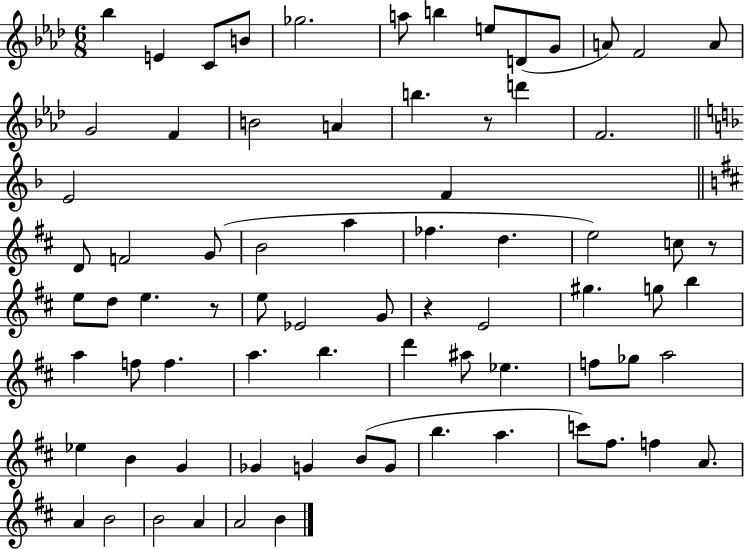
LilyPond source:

{
  \clef treble
  \numericTimeSignature
  \time 6/8
  \key aes \major
  bes''4 e'4 c'8 b'8 | ges''2. | a''8 b''4 e''8 d'8( g'8 | a'8) f'2 a'8 | \break g'2 f'4 | b'2 a'4 | b''4. r8 d'''4 | f'2. | \break \bar "||" \break \key f \major e'2 f'4 | \bar "||" \break \key d \major d'8 f'2 g'8( | b'2 a''4 | fes''4. d''4. | e''2) c''8 r8 | \break e''8 d''8 e''4. r8 | e''8 ees'2 g'8 | r4 e'2 | gis''4. g''8 b''4 | \break a''4 f''8 f''4. | a''4. b''4. | d'''4 ais''8 ees''4. | f''8 ges''8 a''2 | \break ees''4 b'4 g'4 | ges'4 g'4 b'8( g'8 | b''4. a''4. | c'''8) fis''8. f''4 a'8. | \break a'4 b'2 | b'2 a'4 | a'2 b'4 | \bar "|."
}